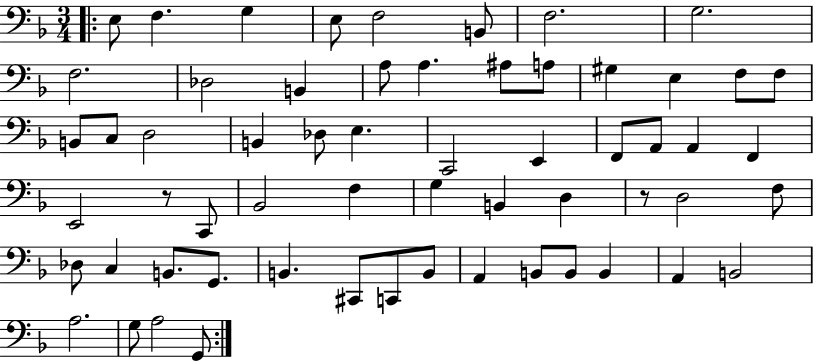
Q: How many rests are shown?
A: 2